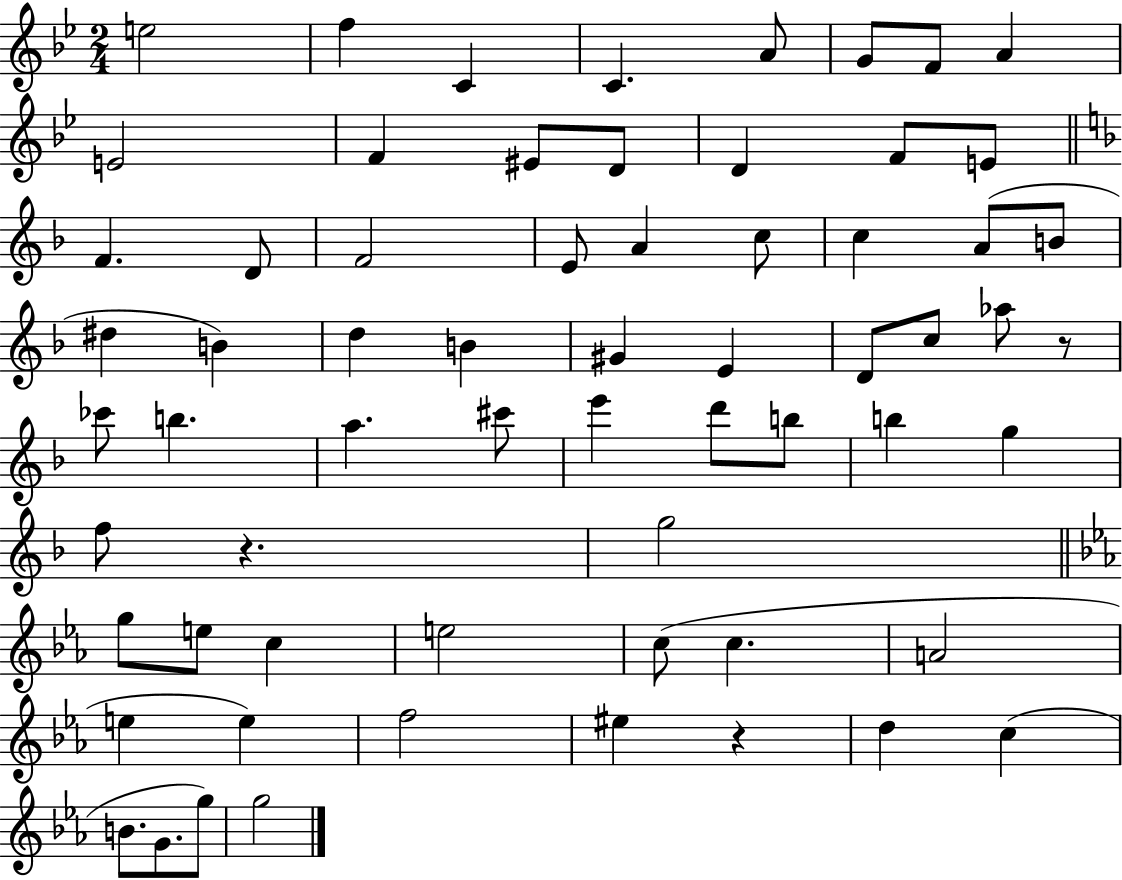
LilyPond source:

{
  \clef treble
  \numericTimeSignature
  \time 2/4
  \key bes \major
  e''2 | f''4 c'4 | c'4. a'8 | g'8 f'8 a'4 | \break e'2 | f'4 eis'8 d'8 | d'4 f'8 e'8 | \bar "||" \break \key f \major f'4. d'8 | f'2 | e'8 a'4 c''8 | c''4 a'8( b'8 | \break dis''4 b'4) | d''4 b'4 | gis'4 e'4 | d'8 c''8 aes''8 r8 | \break ces'''8 b''4. | a''4. cis'''8 | e'''4 d'''8 b''8 | b''4 g''4 | \break f''8 r4. | g''2 | \bar "||" \break \key ees \major g''8 e''8 c''4 | e''2 | c''8( c''4. | a'2 | \break e''4 e''4) | f''2 | eis''4 r4 | d''4 c''4( | \break b'8. g'8. g''8) | g''2 | \bar "|."
}